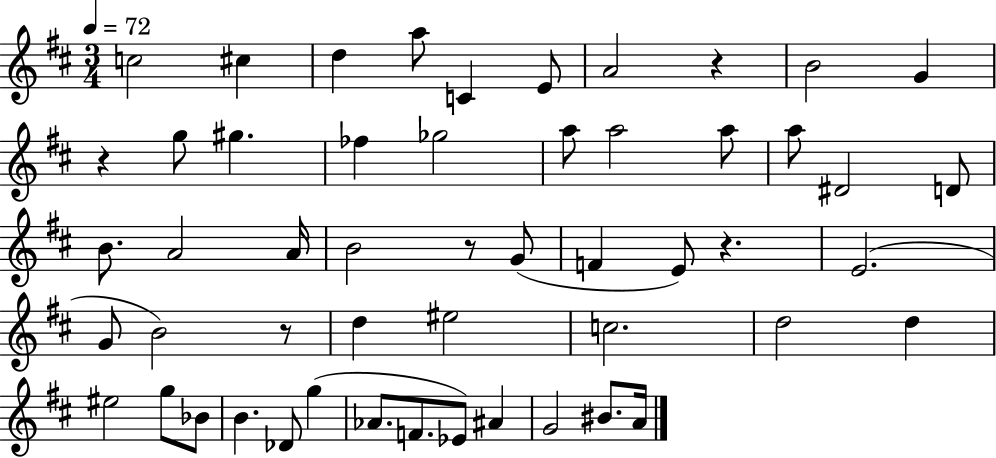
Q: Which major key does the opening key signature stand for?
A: D major